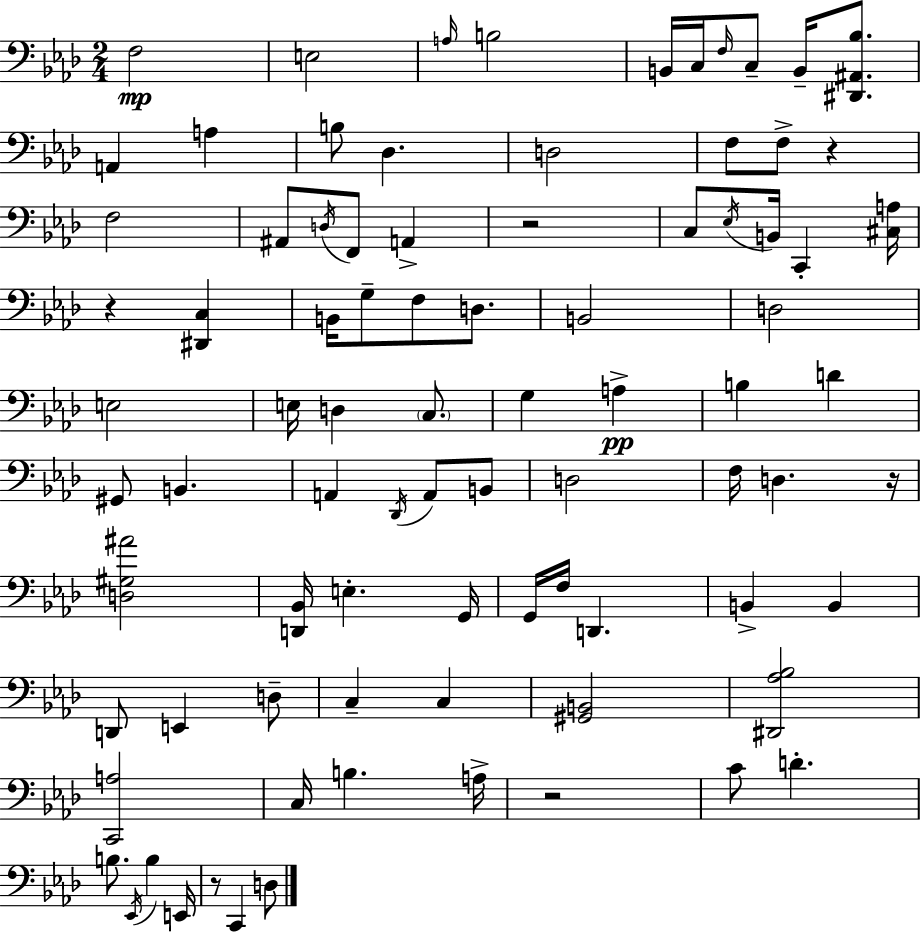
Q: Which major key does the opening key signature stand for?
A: Ab major